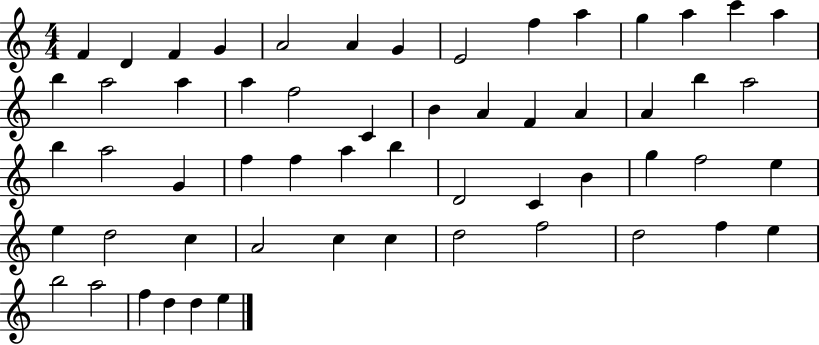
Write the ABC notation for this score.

X:1
T:
M:4/4
L:1/8
K:C
F2 D2 F2 G2 | A4 A2 G2 | E4 f2 a2 | g2 a2 c'2 a2 |
b2 a4 a2 | a2 f4 C2 | B2 A2 F2 A2 | A2 b2 a4 |
b2 a4 G2 | f2 f2 a2 b2 | D4 C2 B2 | g2 f4 e2 |
e2 d4 c2 | A4 c2 c2 | d4 f4 | d4 f2 e2 |
b4 a4 | f2 d2 d2 e2 |]